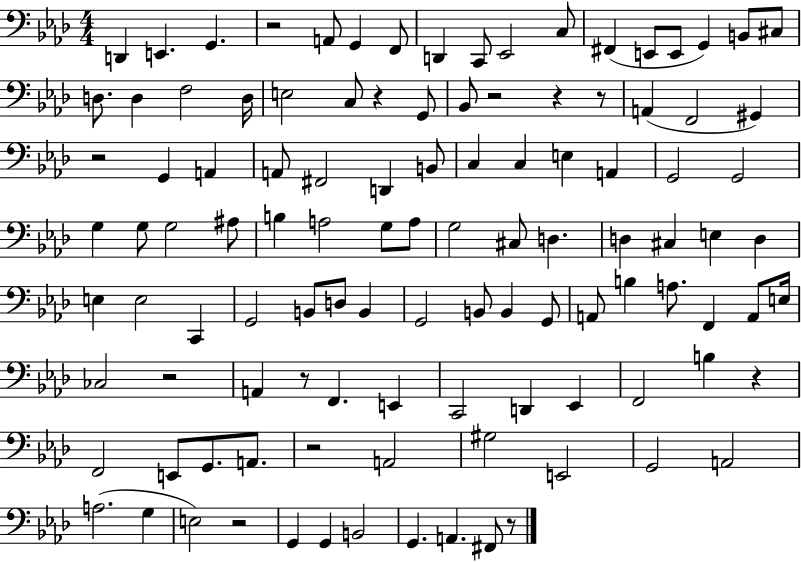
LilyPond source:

{
  \clef bass
  \numericTimeSignature
  \time 4/4
  \key aes \major
  d,4 e,4. g,4. | r2 a,8 g,4 f,8 | d,4 c,8 ees,2 c8 | fis,4( e,8 e,8 g,4) b,8 cis8 | \break d8. d4 f2 d16 | e2 c8 r4 g,8 | bes,8 r2 r4 r8 | a,4( f,2 gis,4) | \break r2 g,4 a,4 | a,8 fis,2 d,4 b,8 | c4 c4 e4 a,4 | g,2 g,2 | \break g4 g8 g2 ais8 | b4 a2 g8 a8 | g2 cis8 d4. | d4 cis4 e4 d4 | \break e4 e2 c,4 | g,2 b,8 d8 b,4 | g,2 b,8 b,4 g,8 | a,8 b4 a8. f,4 a,8 e16 | \break ces2 r2 | a,4 r8 f,4. e,4 | c,2 d,4 ees,4 | f,2 b4 r4 | \break f,2 e,8 g,8. a,8. | r2 a,2 | gis2 e,2 | g,2 a,2 | \break a2.( g4 | e2) r2 | g,4 g,4 b,2 | g,4. a,4. fis,8 r8 | \break \bar "|."
}